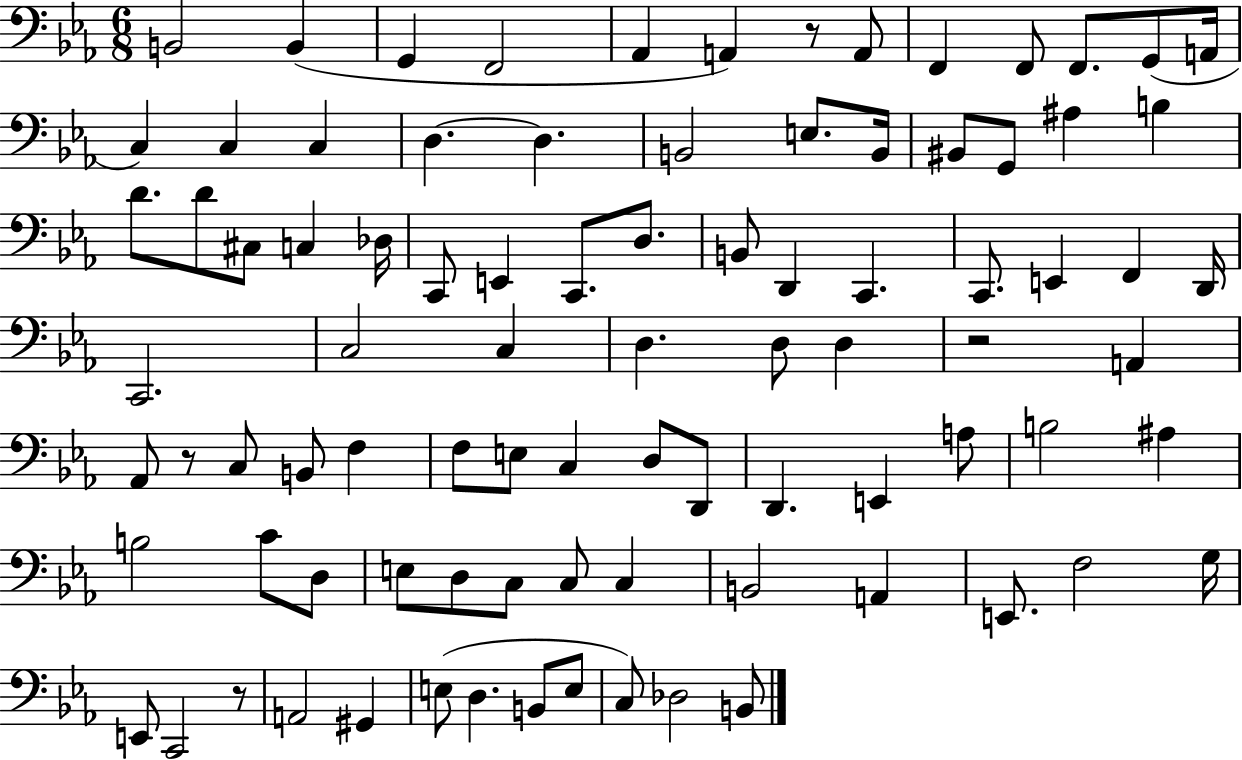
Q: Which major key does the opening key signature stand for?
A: Eb major